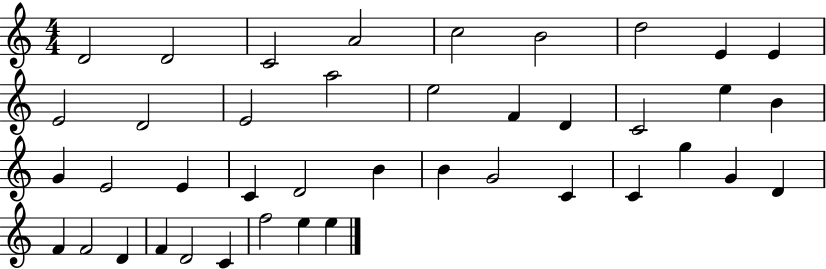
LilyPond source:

{
  \clef treble
  \numericTimeSignature
  \time 4/4
  \key c \major
  d'2 d'2 | c'2 a'2 | c''2 b'2 | d''2 e'4 e'4 | \break e'2 d'2 | e'2 a''2 | e''2 f'4 d'4 | c'2 e''4 b'4 | \break g'4 e'2 e'4 | c'4 d'2 b'4 | b'4 g'2 c'4 | c'4 g''4 g'4 d'4 | \break f'4 f'2 d'4 | f'4 d'2 c'4 | f''2 e''4 e''4 | \bar "|."
}